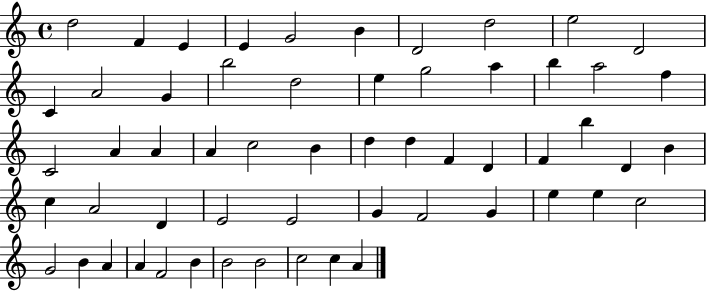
X:1
T:
M:C
L:1/8
K:C
d4 F2 E2 | E2 G4 B2 | D4 d4 | e4 D4 |
C2 A4 G2 | b4 d4 | e2 g4 a2 | b2 a4 f2 |
C4 A2 A2 | A2 c4 B2 | d2 d2 F2 D2 | F2 b2 D2 B2 |
c2 A4 D2 | E4 E4 | G2 F4 G2 | e2 e2 c4 |
G4 B2 A2 | A2 F4 B2 | B4 B4 | c4 c2 A2 |]